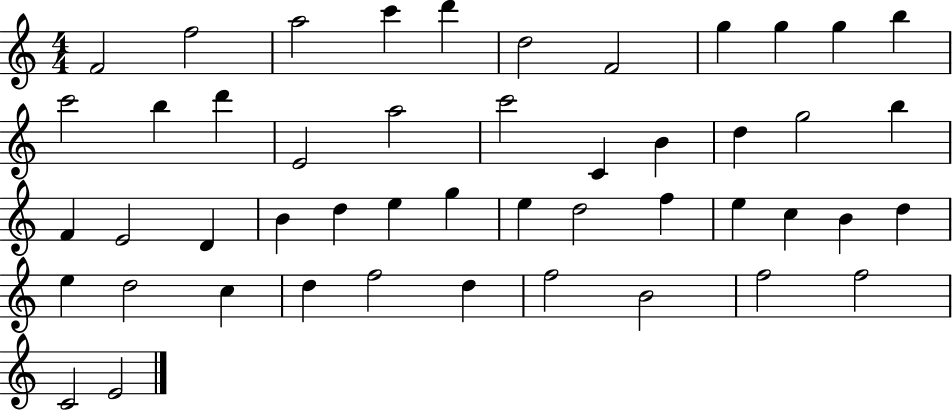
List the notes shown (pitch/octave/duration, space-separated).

F4/h F5/h A5/h C6/q D6/q D5/h F4/h G5/q G5/q G5/q B5/q C6/h B5/q D6/q E4/h A5/h C6/h C4/q B4/q D5/q G5/h B5/q F4/q E4/h D4/q B4/q D5/q E5/q G5/q E5/q D5/h F5/q E5/q C5/q B4/q D5/q E5/q D5/h C5/q D5/q F5/h D5/q F5/h B4/h F5/h F5/h C4/h E4/h